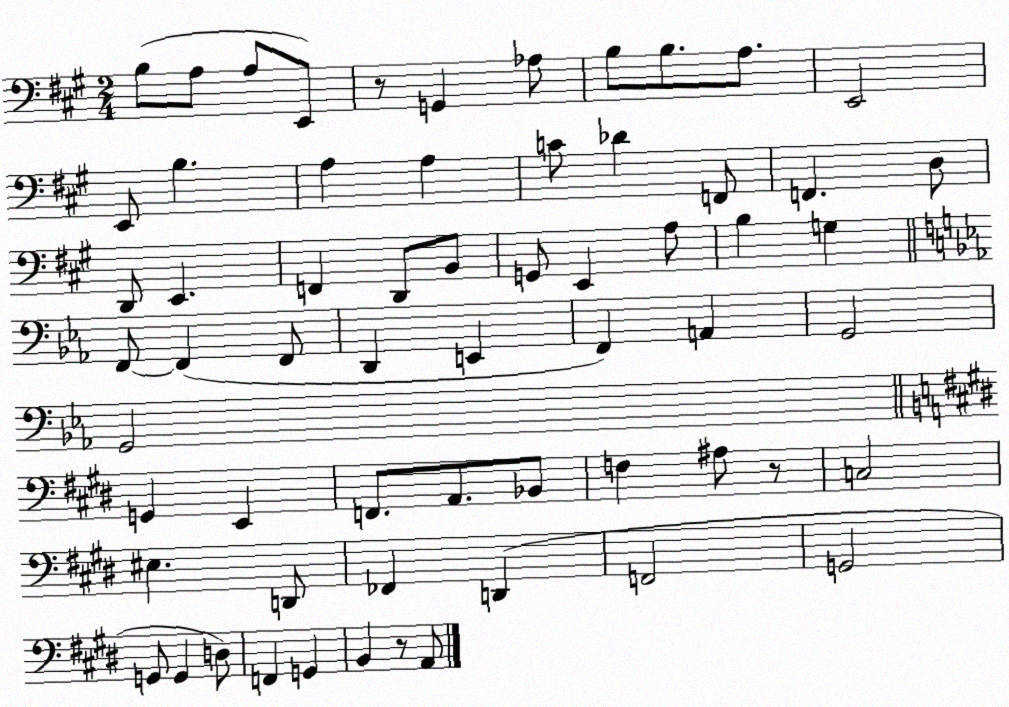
X:1
T:
M:2/4
L:1/8
K:A clef=bass
(B, A, A, E,,) | z =G,,2 _A, | B, B,3/2 A,3/2 | E,,4 |
E,, B,3 | A,2 A,2 | =C _D2 =F,, | =F,,3 D, |
D,, E,,3 | =F,,2 D,, B,, | =G,, E,,2 A, | B,2 =G,2 ||
K:Cm clef=bass
F,,- (F,,2 F,, | D,,2 =E,,2 | F,,2) =A,,2 | G,,4 |
G,,4 ||
K:E clef=bass
=G,,2 E,,2 | =F,,3/2 A,,3/2 _B,, | =F,2 ^A, z | =C,4 |
^E,3 =D,, | _F,,2 (=D,,2 | =F,,4 | =G,,4 |
=G,, =G,,2 =D,) | =F,,2 =G,,2 | B,,2 z A,, |]